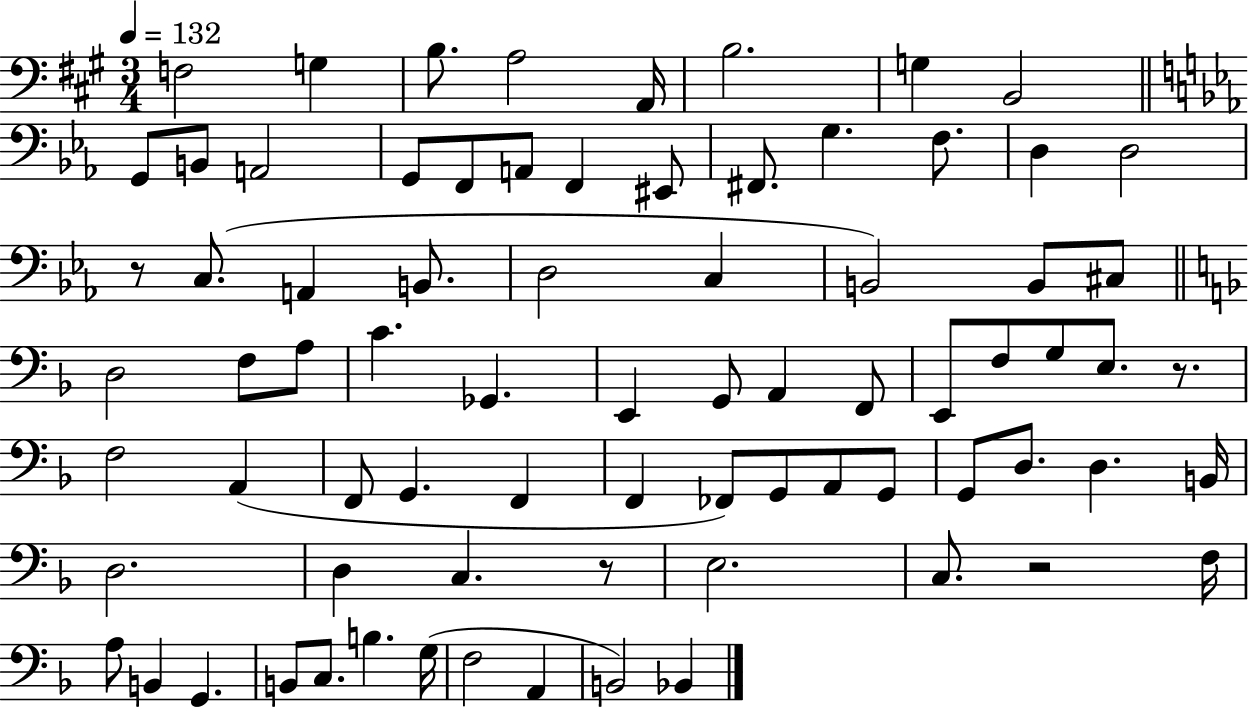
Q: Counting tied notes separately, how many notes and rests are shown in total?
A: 77